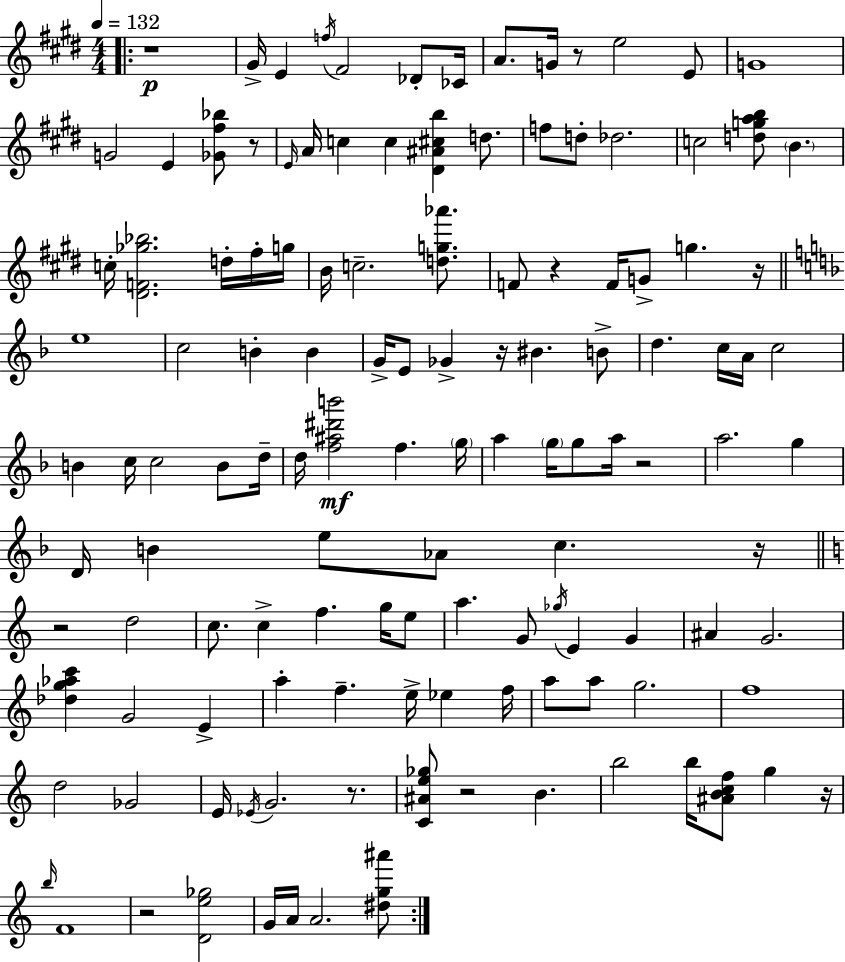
R/w G#4/s E4/q {F5/s} F#4/h Db4/e Cb4/s A4/e. G4/s R/e E5/h E4/e G4/w G4/h E4/q [Gb4,F#5,Bb5]/e R/e {E4/s} A4/s C5/q C5/q [D#4,A#4,C#5,B5]/q D5/e. F5/e D5/e Db5/h. C5/h [D5,G5,A5,B5]/e B4/q. C5/s [D#4,F4,Gb5,Bb5]/h. D5/s F#5/s G5/s B4/s C5/h. [D5,G5,Ab6]/e. F4/e R/q F4/s G4/e G5/q. R/s E5/w C5/h B4/q B4/q G4/s E4/e Gb4/q R/s B#4/q. B4/e D5/q. C5/s A4/s C5/h B4/q C5/s C5/h B4/e D5/s D5/s [F5,A#5,D#6,B6]/h F5/q. G5/s A5/q G5/s G5/e A5/s R/h A5/h. G5/q D4/s B4/q E5/e Ab4/e C5/q. R/s R/h D5/h C5/e. C5/q F5/q. G5/s E5/e A5/q. G4/e {Gb5/s} E4/q G4/q A#4/q G4/h. [Db5,G5,Ab5,C6]/q G4/h E4/q A5/q F5/q. E5/s Eb5/q F5/s A5/e A5/e G5/h. F5/w D5/h Gb4/h E4/s {Eb4/s} G4/h. R/e. [C4,A#4,E5,Gb5]/e R/h B4/q. B5/h B5/s [A#4,B4,C5,F5]/e G5/q R/s {B5/s} F4/w R/h [D4,E5,Gb5]/h G4/s A4/s A4/h. [D#5,G5,A#6]/e